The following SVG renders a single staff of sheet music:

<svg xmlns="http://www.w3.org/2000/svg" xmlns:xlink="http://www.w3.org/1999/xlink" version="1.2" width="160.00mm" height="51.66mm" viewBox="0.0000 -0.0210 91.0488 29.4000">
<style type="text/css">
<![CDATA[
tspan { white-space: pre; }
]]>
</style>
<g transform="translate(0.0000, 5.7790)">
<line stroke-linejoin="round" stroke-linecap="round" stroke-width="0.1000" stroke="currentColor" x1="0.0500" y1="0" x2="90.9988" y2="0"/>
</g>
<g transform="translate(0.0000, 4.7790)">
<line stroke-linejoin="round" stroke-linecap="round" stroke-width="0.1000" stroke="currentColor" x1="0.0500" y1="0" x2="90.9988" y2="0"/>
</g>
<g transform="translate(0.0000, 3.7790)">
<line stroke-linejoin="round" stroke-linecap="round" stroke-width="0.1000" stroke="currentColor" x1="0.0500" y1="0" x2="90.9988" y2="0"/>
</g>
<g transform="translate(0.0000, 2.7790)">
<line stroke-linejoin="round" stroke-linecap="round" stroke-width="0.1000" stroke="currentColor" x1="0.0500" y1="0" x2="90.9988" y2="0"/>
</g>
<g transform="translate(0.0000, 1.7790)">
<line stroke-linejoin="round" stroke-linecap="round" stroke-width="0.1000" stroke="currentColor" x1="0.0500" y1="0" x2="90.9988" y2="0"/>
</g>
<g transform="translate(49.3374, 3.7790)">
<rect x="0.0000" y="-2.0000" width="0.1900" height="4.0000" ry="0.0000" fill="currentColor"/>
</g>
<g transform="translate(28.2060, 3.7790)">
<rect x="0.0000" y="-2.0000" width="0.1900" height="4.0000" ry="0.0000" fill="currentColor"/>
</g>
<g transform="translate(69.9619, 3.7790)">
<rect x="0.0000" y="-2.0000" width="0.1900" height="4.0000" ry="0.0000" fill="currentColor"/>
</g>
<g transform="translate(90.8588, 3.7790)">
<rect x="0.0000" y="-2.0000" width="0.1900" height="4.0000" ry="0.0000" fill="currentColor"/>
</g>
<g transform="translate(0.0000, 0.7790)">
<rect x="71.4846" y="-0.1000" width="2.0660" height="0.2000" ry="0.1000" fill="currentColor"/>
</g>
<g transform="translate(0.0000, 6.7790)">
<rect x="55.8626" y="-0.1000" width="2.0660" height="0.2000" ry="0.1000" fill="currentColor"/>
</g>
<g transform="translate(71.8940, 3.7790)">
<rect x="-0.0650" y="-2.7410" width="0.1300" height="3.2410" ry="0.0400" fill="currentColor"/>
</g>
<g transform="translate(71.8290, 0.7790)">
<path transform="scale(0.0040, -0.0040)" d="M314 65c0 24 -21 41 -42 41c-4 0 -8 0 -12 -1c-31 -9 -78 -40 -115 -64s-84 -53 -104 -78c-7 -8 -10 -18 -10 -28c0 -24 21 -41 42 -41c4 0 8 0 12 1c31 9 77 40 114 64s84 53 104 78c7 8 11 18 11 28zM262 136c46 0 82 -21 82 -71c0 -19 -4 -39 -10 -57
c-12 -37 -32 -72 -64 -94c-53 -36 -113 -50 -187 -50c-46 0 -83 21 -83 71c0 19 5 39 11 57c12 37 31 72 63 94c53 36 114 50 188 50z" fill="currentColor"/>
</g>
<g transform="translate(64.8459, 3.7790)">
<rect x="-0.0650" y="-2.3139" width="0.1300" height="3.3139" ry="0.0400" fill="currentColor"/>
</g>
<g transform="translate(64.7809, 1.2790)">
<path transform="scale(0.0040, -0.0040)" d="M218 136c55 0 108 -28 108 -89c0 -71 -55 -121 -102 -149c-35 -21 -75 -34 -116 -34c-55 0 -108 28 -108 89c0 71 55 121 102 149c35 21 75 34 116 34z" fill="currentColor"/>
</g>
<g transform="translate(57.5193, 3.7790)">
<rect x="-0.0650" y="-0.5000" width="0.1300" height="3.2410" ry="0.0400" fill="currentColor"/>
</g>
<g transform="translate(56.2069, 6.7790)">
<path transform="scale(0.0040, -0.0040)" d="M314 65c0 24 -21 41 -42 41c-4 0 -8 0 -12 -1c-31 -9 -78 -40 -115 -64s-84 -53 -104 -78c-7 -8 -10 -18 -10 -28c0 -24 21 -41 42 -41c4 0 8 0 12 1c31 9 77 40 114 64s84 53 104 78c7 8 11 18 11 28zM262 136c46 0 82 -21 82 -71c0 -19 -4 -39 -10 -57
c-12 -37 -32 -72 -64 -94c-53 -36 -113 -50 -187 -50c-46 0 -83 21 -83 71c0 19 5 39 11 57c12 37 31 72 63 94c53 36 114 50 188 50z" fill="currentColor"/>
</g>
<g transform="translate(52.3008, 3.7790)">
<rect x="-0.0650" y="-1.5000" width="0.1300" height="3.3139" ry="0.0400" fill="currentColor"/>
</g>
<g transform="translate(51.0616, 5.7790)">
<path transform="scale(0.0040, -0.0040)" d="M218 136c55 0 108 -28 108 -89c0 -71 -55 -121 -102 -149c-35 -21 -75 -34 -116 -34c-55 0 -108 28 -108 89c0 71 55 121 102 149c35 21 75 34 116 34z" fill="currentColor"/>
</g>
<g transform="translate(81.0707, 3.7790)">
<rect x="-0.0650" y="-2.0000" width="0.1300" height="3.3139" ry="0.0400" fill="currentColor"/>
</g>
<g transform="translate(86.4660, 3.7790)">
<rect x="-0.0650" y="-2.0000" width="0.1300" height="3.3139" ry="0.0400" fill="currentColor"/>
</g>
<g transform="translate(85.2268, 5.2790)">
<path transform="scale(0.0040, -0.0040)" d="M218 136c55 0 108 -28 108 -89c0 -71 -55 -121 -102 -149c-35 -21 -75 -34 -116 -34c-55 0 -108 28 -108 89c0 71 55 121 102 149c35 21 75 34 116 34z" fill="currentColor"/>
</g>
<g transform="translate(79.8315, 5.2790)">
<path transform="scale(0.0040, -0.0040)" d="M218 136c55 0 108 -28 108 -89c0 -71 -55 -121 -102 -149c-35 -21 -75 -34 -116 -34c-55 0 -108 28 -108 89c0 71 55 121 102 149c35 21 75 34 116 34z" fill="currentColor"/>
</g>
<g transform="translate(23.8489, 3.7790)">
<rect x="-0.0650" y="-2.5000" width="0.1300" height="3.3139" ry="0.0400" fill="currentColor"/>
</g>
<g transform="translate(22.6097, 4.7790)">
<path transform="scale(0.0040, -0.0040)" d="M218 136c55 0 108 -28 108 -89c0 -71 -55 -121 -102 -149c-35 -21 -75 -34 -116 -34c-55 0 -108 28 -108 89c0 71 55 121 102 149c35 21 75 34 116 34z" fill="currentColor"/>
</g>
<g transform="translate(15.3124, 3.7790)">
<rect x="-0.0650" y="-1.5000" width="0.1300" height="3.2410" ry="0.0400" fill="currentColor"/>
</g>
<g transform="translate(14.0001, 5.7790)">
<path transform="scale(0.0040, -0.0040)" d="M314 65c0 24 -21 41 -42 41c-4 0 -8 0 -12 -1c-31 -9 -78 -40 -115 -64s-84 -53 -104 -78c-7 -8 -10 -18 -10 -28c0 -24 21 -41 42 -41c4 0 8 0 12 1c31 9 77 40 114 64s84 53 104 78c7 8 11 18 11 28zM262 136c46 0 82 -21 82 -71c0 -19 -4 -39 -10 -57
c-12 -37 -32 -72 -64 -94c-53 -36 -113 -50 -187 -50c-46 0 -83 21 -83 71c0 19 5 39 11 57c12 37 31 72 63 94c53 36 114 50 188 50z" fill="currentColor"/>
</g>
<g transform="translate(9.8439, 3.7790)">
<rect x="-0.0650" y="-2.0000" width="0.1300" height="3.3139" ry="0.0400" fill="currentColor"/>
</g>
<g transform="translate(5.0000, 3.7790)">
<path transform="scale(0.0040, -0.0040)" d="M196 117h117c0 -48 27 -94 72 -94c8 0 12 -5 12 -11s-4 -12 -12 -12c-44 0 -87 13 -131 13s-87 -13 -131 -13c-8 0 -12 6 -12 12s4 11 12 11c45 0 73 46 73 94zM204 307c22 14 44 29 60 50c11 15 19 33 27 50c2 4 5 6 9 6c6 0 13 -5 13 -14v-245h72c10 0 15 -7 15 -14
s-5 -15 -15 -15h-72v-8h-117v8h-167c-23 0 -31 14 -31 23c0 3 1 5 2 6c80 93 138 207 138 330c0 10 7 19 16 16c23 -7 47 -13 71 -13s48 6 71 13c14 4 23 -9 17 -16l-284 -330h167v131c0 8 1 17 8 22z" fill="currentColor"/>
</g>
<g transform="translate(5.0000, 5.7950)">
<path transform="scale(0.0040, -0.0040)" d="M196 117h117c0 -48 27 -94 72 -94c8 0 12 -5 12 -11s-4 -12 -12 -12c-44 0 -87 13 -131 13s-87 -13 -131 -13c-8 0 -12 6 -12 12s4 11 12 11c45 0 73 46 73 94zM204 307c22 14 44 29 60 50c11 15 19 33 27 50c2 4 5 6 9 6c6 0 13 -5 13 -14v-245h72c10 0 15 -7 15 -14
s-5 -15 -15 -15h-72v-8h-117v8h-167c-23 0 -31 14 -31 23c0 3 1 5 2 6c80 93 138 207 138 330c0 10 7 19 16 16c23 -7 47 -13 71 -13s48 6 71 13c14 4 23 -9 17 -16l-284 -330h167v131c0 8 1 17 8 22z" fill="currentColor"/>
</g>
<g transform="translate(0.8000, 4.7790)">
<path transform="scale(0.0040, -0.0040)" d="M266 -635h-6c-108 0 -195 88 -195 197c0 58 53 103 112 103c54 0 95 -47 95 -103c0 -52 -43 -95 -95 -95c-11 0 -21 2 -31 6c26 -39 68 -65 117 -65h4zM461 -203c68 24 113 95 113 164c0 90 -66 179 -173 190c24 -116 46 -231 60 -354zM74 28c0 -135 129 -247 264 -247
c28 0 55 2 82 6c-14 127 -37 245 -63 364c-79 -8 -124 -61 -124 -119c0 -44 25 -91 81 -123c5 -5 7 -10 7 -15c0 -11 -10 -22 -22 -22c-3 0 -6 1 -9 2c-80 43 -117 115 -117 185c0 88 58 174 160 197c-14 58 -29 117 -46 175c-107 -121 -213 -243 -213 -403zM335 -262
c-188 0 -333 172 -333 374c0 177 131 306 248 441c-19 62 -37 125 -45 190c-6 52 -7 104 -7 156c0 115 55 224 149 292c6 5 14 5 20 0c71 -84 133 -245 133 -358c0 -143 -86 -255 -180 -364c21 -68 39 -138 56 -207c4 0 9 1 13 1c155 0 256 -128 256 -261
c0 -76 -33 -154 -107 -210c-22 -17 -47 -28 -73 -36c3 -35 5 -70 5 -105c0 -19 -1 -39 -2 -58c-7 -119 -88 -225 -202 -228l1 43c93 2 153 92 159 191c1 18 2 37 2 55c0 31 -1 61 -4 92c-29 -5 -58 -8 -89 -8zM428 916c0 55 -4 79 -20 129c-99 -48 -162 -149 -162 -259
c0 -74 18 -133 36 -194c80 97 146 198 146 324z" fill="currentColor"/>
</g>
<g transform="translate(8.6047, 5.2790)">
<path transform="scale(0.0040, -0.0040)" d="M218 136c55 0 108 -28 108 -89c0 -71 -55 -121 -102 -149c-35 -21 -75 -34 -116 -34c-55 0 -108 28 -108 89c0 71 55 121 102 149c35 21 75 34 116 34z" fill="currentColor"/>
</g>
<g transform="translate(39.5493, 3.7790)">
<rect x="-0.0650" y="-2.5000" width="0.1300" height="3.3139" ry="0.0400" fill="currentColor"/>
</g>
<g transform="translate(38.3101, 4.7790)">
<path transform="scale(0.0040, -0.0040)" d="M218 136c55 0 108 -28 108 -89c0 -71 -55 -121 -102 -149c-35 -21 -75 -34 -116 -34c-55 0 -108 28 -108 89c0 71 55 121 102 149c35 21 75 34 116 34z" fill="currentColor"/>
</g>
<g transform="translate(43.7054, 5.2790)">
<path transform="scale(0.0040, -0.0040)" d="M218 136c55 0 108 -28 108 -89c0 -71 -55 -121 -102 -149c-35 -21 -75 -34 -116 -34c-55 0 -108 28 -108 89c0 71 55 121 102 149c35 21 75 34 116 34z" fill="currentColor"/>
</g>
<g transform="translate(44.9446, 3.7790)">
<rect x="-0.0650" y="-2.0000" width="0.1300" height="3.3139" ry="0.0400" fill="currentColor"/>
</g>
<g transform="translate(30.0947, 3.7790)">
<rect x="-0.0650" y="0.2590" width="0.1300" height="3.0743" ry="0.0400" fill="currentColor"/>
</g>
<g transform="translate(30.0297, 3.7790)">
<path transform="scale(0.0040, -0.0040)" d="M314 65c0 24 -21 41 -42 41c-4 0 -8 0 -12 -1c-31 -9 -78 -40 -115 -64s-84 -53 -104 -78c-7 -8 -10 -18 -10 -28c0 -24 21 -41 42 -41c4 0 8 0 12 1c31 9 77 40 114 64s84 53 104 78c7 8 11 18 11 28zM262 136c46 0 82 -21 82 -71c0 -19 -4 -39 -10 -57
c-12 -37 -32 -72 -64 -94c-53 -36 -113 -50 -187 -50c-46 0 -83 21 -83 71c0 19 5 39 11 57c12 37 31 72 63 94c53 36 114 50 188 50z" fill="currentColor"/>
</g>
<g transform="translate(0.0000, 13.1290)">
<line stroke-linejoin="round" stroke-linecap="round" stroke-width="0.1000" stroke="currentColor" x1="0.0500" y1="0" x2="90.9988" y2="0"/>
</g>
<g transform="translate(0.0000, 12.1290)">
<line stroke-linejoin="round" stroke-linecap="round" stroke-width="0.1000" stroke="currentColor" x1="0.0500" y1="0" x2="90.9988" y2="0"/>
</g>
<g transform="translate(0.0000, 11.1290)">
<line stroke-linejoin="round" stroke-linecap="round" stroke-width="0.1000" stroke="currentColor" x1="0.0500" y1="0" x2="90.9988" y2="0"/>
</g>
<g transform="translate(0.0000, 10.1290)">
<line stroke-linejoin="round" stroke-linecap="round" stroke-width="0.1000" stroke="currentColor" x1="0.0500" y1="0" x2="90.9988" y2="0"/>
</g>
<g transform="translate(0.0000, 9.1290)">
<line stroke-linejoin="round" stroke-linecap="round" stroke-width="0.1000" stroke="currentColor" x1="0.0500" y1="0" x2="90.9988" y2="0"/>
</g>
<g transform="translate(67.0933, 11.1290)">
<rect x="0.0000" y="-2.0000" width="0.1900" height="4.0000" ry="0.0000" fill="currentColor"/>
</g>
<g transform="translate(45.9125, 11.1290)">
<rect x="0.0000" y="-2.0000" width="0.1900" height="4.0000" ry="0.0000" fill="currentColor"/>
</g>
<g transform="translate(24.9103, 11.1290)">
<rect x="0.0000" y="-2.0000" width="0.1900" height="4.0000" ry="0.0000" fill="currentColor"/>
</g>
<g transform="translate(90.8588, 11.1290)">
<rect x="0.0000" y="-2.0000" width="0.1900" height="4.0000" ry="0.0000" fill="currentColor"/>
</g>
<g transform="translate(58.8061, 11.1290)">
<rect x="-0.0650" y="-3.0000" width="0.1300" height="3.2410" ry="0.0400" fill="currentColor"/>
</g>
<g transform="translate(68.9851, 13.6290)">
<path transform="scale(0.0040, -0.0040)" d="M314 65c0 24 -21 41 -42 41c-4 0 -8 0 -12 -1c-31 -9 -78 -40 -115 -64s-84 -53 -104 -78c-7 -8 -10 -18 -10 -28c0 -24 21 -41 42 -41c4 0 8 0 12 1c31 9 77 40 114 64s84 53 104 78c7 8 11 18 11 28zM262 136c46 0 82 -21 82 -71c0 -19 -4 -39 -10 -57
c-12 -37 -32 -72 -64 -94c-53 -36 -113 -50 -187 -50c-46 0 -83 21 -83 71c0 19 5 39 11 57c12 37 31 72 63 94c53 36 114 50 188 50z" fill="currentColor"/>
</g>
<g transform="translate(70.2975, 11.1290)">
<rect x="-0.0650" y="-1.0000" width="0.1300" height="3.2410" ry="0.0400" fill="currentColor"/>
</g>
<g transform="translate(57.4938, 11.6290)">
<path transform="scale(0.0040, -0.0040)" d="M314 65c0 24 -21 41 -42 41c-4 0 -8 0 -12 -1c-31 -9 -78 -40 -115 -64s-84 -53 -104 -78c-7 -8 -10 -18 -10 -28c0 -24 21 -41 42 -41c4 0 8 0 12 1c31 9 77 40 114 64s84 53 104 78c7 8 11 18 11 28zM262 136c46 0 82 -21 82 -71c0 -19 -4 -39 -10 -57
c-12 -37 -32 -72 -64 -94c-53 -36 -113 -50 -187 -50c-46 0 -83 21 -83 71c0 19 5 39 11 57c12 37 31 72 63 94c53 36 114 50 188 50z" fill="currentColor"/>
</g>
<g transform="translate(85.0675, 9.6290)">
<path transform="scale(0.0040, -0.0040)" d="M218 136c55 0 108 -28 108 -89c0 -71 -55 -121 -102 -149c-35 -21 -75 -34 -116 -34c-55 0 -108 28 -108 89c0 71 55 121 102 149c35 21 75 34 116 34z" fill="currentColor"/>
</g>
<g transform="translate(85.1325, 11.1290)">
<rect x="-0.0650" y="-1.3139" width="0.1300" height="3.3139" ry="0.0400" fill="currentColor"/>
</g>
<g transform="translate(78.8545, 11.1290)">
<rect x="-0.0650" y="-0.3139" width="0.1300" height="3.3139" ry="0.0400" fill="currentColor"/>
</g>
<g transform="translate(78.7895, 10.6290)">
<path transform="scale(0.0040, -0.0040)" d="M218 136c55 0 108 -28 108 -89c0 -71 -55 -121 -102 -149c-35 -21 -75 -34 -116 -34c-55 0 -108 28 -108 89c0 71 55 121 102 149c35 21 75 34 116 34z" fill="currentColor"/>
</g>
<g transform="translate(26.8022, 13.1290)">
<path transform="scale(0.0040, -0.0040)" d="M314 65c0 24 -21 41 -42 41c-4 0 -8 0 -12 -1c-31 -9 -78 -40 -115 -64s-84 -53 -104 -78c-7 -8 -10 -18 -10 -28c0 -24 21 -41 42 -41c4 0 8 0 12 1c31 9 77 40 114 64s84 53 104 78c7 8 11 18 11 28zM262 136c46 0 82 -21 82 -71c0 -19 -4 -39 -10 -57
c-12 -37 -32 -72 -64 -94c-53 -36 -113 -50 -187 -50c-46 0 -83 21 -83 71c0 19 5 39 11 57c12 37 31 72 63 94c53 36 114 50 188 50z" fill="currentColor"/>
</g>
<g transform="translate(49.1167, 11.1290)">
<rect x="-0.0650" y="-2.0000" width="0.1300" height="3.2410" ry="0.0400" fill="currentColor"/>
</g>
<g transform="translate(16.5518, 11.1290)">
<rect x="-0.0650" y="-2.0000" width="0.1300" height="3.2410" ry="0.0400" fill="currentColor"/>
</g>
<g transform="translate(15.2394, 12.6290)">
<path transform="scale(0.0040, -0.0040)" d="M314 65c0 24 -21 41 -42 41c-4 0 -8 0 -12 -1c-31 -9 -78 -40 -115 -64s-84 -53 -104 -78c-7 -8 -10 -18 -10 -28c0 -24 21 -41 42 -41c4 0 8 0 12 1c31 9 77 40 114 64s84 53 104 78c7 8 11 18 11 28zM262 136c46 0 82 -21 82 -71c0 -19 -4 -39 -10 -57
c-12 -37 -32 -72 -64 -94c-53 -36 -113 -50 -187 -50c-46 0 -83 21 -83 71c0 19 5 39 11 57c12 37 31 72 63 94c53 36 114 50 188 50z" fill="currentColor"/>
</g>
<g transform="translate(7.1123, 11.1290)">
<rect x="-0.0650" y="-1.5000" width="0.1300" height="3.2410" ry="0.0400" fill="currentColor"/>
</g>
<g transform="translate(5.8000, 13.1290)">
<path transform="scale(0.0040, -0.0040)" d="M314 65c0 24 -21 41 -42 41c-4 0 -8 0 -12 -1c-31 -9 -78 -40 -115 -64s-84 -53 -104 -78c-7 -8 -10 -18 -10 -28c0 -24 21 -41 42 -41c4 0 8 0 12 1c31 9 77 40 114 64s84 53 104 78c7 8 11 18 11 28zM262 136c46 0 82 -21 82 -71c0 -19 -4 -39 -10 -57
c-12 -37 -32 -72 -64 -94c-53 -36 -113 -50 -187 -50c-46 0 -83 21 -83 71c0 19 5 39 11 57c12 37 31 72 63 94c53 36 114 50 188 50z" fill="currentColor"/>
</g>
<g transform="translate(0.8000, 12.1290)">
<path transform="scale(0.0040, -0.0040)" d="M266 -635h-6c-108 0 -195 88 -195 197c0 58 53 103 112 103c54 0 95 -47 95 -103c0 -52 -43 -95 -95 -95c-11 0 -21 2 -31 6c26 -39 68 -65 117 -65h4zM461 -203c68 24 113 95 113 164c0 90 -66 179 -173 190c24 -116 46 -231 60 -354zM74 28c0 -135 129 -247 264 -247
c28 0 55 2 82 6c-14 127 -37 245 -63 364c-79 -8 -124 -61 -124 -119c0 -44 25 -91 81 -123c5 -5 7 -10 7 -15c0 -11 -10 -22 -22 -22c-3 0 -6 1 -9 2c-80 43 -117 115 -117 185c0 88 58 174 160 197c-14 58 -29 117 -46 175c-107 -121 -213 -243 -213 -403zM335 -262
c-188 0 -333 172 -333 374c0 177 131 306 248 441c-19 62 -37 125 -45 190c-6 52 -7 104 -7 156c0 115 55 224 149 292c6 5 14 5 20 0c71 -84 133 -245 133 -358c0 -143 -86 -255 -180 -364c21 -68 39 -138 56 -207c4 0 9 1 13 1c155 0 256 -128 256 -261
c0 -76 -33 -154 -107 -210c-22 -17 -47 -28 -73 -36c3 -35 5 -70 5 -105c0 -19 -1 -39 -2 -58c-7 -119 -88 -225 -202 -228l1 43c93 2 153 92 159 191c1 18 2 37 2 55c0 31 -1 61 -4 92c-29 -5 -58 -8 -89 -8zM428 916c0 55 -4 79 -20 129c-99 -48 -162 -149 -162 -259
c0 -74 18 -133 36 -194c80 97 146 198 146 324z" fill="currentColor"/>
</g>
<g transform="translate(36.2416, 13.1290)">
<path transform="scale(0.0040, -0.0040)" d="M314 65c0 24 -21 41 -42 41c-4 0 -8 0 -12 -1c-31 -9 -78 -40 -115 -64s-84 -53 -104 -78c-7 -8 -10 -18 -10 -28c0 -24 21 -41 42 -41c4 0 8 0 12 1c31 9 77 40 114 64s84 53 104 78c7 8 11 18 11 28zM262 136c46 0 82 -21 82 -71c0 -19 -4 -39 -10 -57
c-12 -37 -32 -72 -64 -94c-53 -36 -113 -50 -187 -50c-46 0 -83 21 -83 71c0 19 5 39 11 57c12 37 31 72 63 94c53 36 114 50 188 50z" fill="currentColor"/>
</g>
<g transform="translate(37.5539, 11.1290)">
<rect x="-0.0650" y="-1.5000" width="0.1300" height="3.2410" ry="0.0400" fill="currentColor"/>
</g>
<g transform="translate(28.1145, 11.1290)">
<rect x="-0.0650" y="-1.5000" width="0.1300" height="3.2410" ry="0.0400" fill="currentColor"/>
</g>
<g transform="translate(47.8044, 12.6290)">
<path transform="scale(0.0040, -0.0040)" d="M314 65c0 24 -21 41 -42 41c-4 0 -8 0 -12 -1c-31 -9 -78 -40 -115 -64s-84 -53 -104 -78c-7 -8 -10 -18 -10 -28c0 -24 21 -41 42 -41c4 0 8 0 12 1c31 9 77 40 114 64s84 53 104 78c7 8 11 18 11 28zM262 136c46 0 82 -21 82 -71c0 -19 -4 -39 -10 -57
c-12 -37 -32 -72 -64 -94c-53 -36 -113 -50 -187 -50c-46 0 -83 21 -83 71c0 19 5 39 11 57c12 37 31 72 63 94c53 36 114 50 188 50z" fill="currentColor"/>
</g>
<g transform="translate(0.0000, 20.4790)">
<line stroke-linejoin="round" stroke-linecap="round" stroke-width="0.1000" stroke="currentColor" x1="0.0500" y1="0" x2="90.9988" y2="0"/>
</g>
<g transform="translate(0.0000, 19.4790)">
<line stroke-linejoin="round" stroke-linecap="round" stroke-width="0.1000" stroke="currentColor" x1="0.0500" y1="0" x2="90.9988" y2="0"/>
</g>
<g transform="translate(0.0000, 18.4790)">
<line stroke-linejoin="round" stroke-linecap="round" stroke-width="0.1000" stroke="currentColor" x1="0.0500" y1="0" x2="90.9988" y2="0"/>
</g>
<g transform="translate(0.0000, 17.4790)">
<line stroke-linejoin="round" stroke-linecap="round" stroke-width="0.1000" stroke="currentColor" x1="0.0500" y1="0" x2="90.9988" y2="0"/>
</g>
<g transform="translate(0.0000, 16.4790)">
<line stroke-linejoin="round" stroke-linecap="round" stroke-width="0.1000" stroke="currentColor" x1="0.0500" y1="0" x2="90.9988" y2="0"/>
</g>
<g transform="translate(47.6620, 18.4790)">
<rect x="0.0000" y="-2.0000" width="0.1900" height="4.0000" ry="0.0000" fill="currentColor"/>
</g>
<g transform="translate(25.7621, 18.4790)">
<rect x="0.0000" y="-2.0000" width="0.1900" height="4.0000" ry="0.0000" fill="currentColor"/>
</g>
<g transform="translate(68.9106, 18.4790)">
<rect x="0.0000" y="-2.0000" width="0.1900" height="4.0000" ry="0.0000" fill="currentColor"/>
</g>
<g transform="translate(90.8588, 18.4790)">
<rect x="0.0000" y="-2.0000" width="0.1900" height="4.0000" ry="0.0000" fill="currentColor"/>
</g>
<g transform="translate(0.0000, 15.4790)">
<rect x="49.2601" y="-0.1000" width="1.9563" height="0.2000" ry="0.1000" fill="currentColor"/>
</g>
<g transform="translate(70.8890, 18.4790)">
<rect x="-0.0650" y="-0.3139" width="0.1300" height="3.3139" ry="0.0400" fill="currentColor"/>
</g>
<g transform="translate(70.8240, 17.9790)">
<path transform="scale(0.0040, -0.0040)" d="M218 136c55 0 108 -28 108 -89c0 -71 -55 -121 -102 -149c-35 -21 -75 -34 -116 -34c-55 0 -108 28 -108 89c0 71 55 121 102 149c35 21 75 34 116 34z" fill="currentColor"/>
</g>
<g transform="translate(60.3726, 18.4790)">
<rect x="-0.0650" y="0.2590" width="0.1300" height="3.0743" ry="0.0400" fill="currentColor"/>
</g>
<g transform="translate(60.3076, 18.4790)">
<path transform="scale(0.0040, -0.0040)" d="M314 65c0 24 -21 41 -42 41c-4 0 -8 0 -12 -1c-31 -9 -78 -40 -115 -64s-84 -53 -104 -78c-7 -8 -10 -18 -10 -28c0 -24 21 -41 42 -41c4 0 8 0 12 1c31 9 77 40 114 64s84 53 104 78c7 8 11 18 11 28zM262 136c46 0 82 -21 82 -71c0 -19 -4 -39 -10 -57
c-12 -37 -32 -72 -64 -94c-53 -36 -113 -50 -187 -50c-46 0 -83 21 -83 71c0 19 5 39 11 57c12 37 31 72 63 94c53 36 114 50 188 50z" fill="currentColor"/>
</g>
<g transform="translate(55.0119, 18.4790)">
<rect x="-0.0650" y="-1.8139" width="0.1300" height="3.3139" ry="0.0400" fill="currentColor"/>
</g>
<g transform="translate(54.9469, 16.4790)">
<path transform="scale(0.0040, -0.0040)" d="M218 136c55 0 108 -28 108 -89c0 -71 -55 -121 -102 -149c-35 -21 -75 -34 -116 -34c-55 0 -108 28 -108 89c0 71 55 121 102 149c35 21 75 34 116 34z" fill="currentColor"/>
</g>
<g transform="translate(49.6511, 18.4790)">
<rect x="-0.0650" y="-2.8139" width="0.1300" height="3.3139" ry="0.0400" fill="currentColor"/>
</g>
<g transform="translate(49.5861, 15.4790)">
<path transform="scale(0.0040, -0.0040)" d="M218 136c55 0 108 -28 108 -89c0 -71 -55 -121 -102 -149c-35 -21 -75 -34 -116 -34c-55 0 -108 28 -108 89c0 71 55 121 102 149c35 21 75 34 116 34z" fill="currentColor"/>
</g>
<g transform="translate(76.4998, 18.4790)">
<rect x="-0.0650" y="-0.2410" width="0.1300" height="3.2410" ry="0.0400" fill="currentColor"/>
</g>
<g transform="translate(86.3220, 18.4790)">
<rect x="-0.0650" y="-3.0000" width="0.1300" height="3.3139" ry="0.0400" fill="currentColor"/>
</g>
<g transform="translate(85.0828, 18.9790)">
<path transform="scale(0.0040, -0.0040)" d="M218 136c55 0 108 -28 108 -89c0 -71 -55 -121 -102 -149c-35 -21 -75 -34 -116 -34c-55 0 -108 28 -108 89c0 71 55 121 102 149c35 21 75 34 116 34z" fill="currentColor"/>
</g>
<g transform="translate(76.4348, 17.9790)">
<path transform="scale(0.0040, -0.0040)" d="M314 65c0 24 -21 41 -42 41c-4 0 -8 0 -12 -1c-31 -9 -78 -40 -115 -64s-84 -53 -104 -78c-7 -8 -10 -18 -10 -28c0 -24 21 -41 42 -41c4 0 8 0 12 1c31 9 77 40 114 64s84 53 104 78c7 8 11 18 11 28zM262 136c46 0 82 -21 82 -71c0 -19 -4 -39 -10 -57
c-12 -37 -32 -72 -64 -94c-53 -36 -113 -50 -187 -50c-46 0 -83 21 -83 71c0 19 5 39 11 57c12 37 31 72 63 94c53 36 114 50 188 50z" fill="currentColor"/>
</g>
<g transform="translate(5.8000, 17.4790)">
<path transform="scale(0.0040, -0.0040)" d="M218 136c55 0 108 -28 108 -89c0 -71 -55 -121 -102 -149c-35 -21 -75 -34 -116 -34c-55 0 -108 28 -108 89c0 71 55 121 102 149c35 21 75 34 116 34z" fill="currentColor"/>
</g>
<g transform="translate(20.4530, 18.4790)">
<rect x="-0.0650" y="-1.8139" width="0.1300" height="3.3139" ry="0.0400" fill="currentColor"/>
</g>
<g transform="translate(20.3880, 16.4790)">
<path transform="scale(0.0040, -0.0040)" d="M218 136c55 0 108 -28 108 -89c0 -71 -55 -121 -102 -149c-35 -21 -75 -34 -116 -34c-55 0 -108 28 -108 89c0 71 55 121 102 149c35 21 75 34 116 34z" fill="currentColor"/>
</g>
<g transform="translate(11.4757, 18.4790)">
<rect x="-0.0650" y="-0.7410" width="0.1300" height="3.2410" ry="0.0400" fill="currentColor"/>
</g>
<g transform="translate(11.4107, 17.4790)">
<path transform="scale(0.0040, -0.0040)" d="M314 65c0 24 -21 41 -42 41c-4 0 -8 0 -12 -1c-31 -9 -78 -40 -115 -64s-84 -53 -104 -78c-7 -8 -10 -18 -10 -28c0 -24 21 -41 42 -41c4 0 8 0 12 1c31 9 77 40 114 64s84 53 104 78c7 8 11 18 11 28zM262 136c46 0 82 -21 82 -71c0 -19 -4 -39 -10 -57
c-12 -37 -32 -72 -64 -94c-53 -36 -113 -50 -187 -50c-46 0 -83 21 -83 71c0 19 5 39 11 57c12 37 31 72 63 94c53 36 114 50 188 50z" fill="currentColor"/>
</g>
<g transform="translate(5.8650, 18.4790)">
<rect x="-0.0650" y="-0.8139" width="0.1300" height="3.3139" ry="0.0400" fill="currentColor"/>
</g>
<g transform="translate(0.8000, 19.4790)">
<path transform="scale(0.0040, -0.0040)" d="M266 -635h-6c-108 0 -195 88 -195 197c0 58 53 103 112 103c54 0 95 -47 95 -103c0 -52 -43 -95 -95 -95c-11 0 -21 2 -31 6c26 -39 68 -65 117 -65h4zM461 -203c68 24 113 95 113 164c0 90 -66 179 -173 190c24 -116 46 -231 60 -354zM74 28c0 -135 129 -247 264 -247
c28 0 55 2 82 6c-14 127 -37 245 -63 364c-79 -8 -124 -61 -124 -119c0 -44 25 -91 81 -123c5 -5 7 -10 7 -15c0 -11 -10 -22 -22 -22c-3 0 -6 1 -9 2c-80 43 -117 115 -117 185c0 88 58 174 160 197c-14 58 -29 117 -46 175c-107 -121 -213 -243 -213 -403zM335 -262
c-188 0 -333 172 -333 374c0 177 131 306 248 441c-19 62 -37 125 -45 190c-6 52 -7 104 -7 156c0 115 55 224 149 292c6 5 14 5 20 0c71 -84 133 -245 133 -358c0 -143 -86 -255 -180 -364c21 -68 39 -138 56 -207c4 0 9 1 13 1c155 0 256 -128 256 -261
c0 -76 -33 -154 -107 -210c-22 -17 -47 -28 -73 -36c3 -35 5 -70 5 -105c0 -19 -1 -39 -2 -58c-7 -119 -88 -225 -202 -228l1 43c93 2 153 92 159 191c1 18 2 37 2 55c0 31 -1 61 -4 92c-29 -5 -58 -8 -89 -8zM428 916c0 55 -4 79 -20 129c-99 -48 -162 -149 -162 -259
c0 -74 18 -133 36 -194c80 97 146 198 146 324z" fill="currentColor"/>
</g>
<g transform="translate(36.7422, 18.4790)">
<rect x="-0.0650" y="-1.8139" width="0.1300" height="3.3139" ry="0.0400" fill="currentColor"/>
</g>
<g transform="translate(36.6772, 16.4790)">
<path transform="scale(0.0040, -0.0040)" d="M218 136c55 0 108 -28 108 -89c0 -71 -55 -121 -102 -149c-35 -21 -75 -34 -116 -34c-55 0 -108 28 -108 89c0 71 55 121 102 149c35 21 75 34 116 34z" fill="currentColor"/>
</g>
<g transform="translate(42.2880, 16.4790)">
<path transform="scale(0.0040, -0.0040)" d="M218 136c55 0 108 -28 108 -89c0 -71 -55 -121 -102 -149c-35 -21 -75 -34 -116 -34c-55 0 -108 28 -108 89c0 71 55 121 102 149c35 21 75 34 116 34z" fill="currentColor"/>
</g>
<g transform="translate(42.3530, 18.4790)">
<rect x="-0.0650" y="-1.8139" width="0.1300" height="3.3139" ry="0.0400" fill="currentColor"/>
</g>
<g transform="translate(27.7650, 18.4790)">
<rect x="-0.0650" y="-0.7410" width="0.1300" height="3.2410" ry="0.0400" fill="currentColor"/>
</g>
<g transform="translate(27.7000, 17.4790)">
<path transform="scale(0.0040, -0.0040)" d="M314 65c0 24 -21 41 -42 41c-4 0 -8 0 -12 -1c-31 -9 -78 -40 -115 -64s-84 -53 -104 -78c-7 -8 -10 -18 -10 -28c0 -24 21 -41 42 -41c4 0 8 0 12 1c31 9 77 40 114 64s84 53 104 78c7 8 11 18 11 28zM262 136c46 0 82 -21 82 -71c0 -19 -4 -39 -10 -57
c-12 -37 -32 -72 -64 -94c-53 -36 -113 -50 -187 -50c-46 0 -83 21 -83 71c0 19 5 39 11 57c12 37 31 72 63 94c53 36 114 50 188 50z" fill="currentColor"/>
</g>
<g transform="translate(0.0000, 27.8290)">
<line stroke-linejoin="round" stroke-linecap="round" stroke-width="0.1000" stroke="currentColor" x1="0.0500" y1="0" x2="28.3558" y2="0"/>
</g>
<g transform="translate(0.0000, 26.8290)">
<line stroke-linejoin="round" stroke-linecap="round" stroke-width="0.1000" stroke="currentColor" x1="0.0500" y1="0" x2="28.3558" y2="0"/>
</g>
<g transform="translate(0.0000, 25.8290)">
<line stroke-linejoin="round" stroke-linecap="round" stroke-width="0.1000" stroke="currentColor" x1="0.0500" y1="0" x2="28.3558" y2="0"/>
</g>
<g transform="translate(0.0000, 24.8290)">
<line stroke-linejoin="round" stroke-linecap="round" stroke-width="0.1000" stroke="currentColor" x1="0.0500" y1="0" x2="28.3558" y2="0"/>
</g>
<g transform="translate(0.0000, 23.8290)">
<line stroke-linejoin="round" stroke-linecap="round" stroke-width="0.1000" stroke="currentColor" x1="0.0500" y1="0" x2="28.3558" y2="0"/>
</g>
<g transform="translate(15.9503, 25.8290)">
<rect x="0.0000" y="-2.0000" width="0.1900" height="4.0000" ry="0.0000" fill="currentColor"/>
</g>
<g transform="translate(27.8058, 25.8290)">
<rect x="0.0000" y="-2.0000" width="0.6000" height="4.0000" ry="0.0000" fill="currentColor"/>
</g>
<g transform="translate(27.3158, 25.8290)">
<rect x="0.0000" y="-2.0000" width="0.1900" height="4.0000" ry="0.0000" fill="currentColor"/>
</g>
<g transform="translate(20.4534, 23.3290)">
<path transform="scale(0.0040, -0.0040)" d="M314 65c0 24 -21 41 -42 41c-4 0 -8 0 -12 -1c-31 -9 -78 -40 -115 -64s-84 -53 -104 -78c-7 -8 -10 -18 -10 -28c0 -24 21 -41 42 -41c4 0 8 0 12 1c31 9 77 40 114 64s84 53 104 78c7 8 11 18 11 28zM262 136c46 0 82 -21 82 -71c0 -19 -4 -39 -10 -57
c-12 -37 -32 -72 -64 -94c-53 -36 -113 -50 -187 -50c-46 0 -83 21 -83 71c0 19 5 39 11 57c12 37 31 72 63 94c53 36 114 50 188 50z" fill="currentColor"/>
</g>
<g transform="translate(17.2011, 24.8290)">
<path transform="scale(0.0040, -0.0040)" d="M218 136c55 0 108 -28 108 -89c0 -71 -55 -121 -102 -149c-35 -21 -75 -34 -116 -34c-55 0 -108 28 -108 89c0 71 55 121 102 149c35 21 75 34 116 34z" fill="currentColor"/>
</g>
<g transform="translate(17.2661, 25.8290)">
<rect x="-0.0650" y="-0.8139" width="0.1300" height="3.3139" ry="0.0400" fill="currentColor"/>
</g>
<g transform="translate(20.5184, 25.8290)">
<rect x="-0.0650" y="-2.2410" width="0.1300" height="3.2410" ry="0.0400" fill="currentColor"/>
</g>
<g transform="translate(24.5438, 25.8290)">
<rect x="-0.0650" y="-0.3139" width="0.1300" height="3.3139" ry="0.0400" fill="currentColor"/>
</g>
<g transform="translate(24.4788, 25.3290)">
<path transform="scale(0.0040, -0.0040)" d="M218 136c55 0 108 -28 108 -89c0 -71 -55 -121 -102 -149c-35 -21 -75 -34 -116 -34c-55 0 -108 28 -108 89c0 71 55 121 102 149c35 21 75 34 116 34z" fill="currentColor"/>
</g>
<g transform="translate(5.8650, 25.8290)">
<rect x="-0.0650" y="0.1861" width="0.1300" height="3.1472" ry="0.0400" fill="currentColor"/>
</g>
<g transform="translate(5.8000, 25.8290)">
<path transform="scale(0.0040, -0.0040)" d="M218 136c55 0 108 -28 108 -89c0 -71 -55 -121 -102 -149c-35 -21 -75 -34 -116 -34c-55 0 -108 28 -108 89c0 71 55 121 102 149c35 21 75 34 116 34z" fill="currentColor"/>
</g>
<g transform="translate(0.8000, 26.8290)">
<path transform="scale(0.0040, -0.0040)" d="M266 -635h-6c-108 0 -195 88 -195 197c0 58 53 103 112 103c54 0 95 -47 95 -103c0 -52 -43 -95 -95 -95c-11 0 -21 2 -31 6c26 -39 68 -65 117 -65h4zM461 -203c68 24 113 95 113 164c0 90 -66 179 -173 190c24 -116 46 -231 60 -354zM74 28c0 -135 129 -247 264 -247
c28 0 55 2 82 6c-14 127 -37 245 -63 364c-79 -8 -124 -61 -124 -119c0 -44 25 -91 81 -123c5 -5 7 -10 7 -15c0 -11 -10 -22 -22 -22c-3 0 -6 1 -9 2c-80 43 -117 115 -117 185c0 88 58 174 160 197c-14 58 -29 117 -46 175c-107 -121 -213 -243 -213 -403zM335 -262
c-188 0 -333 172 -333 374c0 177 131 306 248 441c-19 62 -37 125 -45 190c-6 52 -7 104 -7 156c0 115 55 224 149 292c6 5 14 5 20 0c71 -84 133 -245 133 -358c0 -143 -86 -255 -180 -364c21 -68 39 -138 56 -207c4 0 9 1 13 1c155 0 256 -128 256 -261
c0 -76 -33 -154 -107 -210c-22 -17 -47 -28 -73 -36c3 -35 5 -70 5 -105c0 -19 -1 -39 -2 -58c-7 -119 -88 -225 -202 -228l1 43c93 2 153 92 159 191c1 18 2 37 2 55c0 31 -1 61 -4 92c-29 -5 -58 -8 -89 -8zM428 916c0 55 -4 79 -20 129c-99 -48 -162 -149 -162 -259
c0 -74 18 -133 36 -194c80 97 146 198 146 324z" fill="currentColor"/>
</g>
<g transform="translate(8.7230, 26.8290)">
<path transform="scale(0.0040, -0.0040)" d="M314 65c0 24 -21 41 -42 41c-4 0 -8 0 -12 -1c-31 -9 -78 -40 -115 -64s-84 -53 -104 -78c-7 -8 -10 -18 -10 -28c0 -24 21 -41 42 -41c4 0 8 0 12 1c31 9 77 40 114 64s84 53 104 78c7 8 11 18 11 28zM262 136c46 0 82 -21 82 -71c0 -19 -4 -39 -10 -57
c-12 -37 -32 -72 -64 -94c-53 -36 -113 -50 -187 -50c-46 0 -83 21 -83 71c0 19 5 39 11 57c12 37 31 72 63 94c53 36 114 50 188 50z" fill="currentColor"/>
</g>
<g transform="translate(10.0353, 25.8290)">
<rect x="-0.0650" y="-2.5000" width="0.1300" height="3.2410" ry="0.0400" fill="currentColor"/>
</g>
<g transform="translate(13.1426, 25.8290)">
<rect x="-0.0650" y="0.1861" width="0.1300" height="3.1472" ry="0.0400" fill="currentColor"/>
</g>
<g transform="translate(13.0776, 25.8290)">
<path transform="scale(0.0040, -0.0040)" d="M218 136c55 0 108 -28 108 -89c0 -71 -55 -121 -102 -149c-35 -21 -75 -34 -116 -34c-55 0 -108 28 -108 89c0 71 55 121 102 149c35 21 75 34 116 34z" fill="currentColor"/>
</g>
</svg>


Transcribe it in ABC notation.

X:1
T:
M:4/4
L:1/8
K:C
F2 E4 G2 | B4 G2 F2 | E2 C4 g2 | a4 F2 F2 |
E4 F4 | E4 E4 | F4 A4 | D4 c2 e2 |
d2 d4 f2 | d4 f2 f2 | a2 f2 B4 | c2 c4 A2 |
B2 G4 B2 | d2 g4 c2 |]